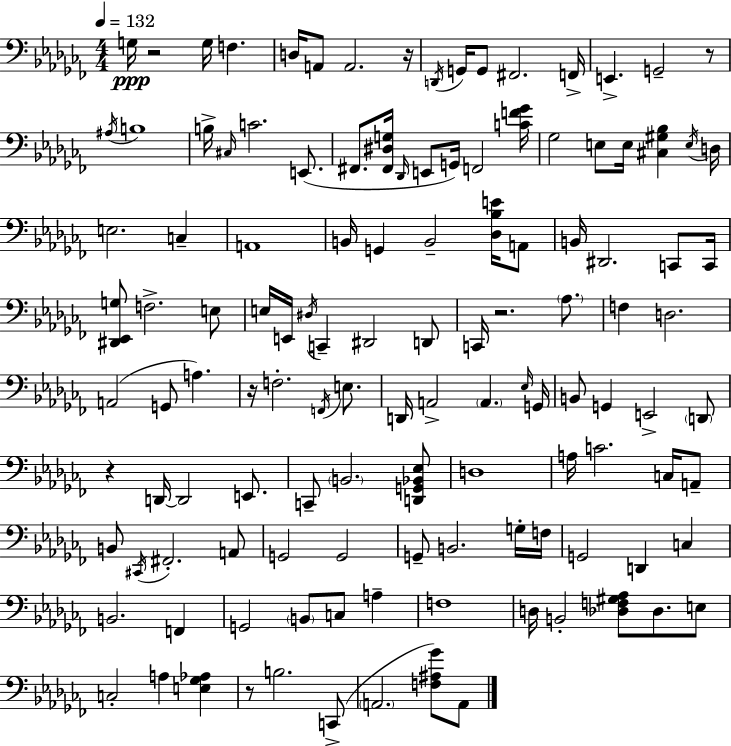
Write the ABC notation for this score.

X:1
T:
M:4/4
L:1/8
Q:1/4=132
K:Abm clef=bass
!ppp!=G,/2 z4 =G,/2 =F,3 | =D,/2 =A,, =A,,6 z/2 | {/=D,,/2} =G,,/2 =G,, ^F,,6 !accent!=F,,/2 | !accent!=E,,3 !tenuto!=G,,4 z |
{/^A,/2} =B,8 | !accent!=B,/2 {^C,/2} =C6 (=E,,3/2 | ^F,,3/2 [^F,,^D,=G,]/2 {_D,,/2} =E,, =G,,/2) =F,,4 [=C=F_G]/2 | G,4 =E, =E,/2 [^C,^G,B,]2 {/=E,/2} =D,/2 |
=E,6 !tenuto!=C,2 | =A,,8 | =B,,/2 =G,,2 !tenuto!=B,,4 [D,_B,=E]/2 =A,, | =B,,/2 ^D,,6 =C,, =C,,/2 |
[^D,,E,,=G,] !accent!=F,6 =E, | =E,/2 =E,,/2 {/^D,/2} !tenuto!=C,,2 ^D,,4 =D,, | =C,,/2 z6 A,3/2 | =F,2 =D,6 |
(=A,,4 =G,, =A,3) | z/2 .=F,6 {/=F,,/2} =E,3/2 | =D,,/2 !accent!=A,,4 =A,,3 {E,/2} =G,,/2 | =B,, =G,,2 !accent!=E,,4 =D,, |
z2 =D,,/2- =D,,4 =E,,3/2 | !tenuto!=C,, =B,,6 [=D,,=G,,_B,,E,] | =D,8 | =A,/2 =C6 =C,/2 !tenuto!=A,, |
=B,, {/^C,,/2} .^F,,6 =A,, | =G,,4 =G,,4 | !tenuto!=G,, =B,,6 .=G,/2 =F,/2 | =G,,4 =D,,2 =C,2 |
=B,,6 =F,,2 | =G,,4 =B,, =C, !tenuto!=A,2 | =F,8 | =D,/2 .=B,,4 [_D,=F,^G,A,] _D,3/2 =E, |
.=C,4 =A,2 [=E,G,_A,]2 | z =B,6 (!accent!=C,, | =A,,6 [=F,^A,G]) =A,, |]